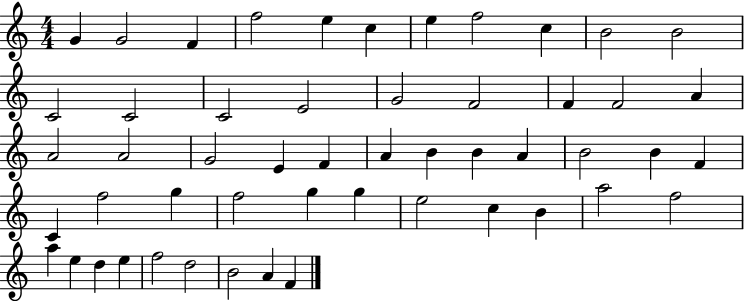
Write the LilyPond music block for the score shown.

{
  \clef treble
  \numericTimeSignature
  \time 4/4
  \key c \major
  g'4 g'2 f'4 | f''2 e''4 c''4 | e''4 f''2 c''4 | b'2 b'2 | \break c'2 c'2 | c'2 e'2 | g'2 f'2 | f'4 f'2 a'4 | \break a'2 a'2 | g'2 e'4 f'4 | a'4 b'4 b'4 a'4 | b'2 b'4 f'4 | \break c'4 f''2 g''4 | f''2 g''4 g''4 | e''2 c''4 b'4 | a''2 f''2 | \break a''4 e''4 d''4 e''4 | f''2 d''2 | b'2 a'4 f'4 | \bar "|."
}